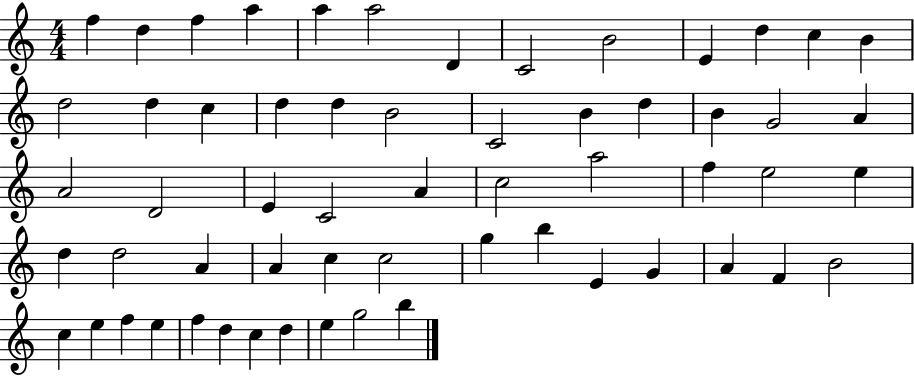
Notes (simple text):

F5/q D5/q F5/q A5/q A5/q A5/h D4/q C4/h B4/h E4/q D5/q C5/q B4/q D5/h D5/q C5/q D5/q D5/q B4/h C4/h B4/q D5/q B4/q G4/h A4/q A4/h D4/h E4/q C4/h A4/q C5/h A5/h F5/q E5/h E5/q D5/q D5/h A4/q A4/q C5/q C5/h G5/q B5/q E4/q G4/q A4/q F4/q B4/h C5/q E5/q F5/q E5/q F5/q D5/q C5/q D5/q E5/q G5/h B5/q